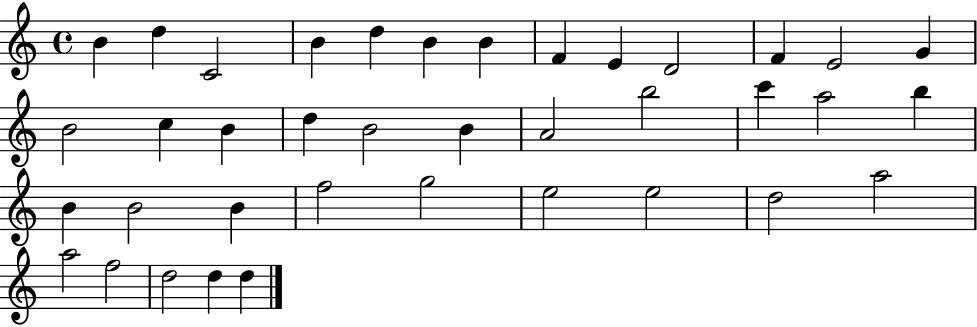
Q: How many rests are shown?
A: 0